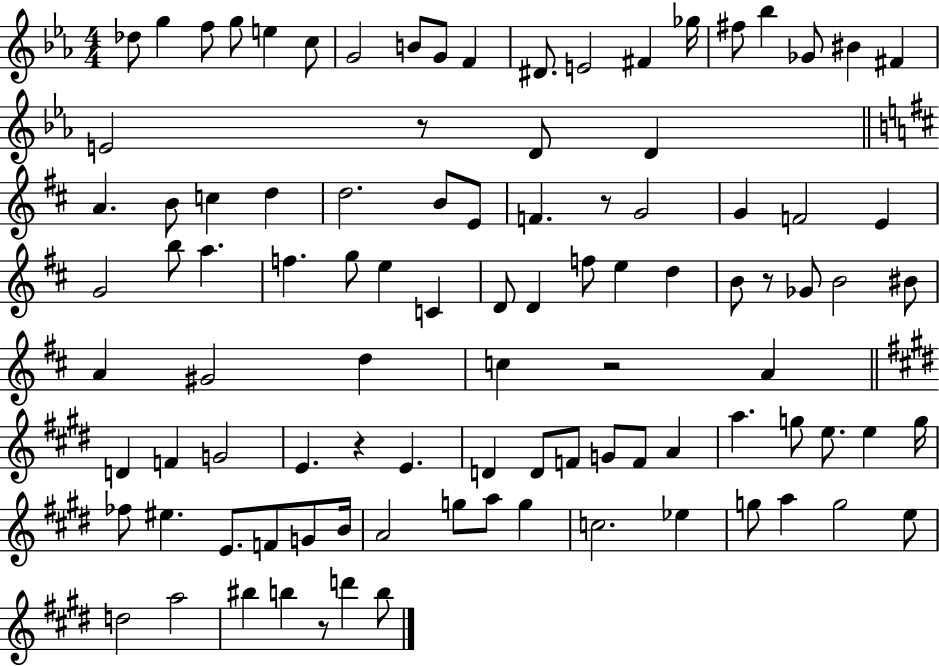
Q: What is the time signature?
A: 4/4